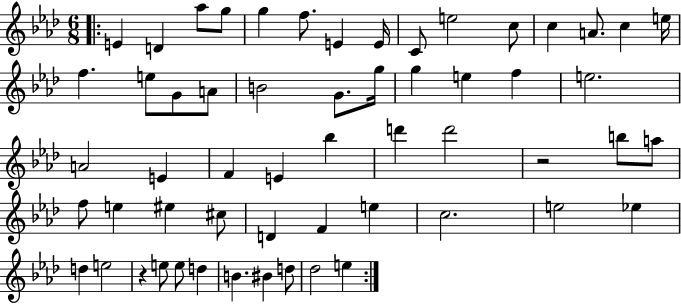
X:1
T:
M:6/8
L:1/8
K:Ab
|: =E2 =D2 a g | g2 f3/2 =E2 =E/2 | C =e4 c | c2 =A3/2 c2 =e/2 |
f3 =e G =A | =B4 G3/2 g/2 | g2 =e2 f2 | =e6 |
=A4 =E2 | F2 =E2 b2 | =d'2 =d'4 | z4 =b =a |
f =e2 ^e2 ^c | =D2 F2 =e2 | c6 | =e4 _e2 |
=d2 =e4 | z2 =e =e =d2 | =B3 ^B2 =d | d4 =e2 :|